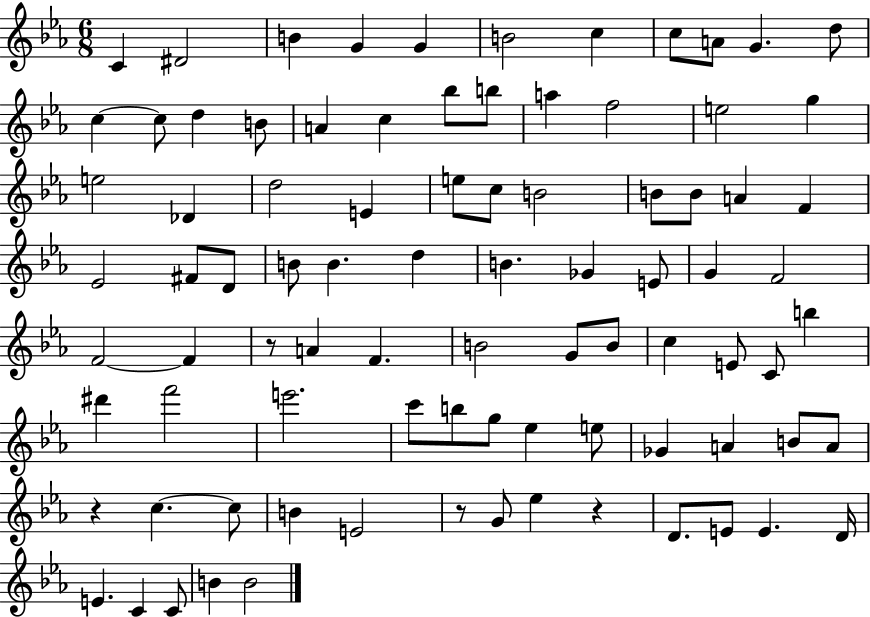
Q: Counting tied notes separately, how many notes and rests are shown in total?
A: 87